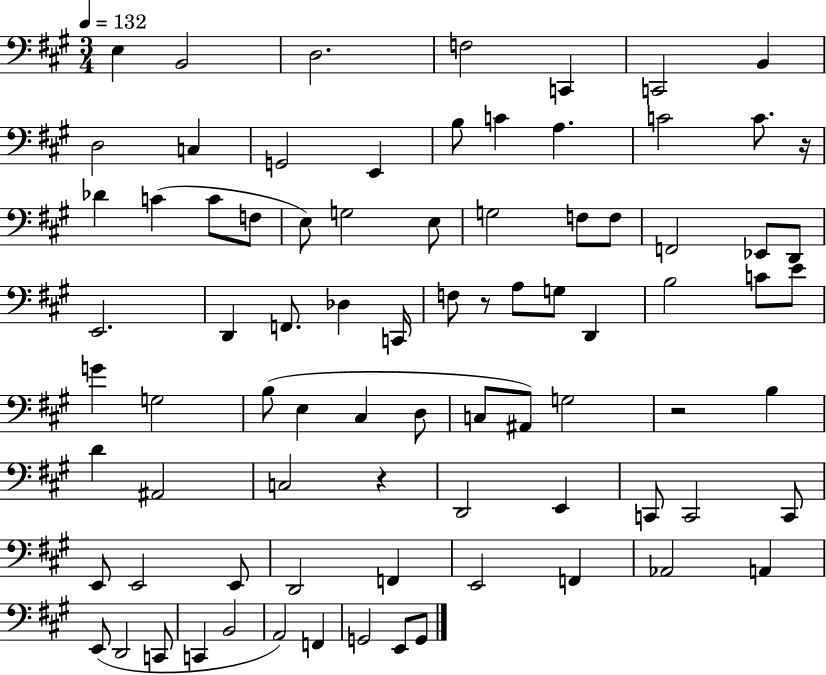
E3/q B2/h D3/h. F3/h C2/q C2/h B2/q D3/h C3/q G2/h E2/q B3/e C4/q A3/q. C4/h C4/e. R/s Db4/q C4/q C4/e F3/e E3/e G3/h E3/e G3/h F3/e F3/e F2/h Eb2/e D2/e E2/h. D2/q F2/e. Db3/q C2/s F3/e R/e A3/e G3/e D2/q B3/h C4/e E4/e G4/q G3/h B3/e E3/q C#3/q D3/e C3/e A#2/e G3/h R/h B3/q D4/q A#2/h C3/h R/q D2/h E2/q C2/e C2/h C2/e E2/e E2/h E2/e D2/h F2/q E2/h F2/q Ab2/h A2/q E2/e D2/h C2/e C2/q B2/h A2/h F2/q G2/h E2/e G2/e